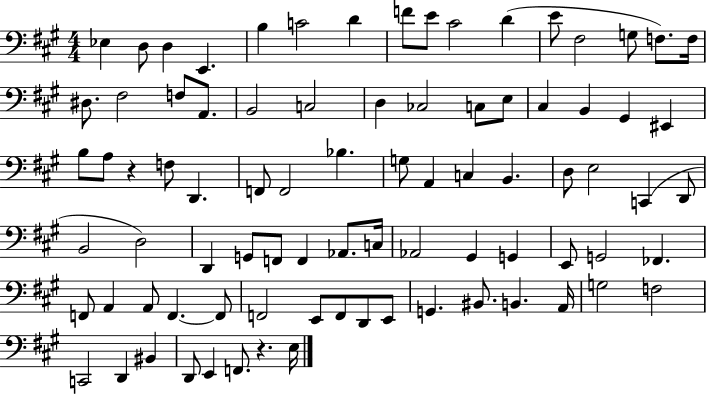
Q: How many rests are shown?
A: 2